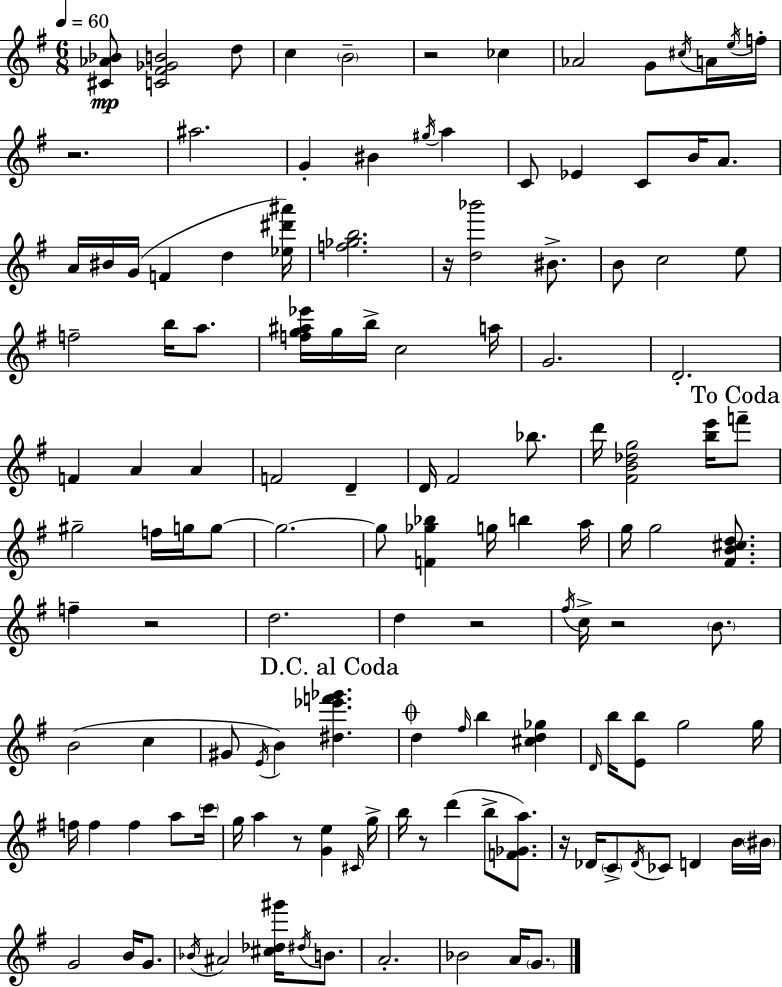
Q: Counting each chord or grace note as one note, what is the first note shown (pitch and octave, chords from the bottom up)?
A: [C#4,Ab4,Bb4]